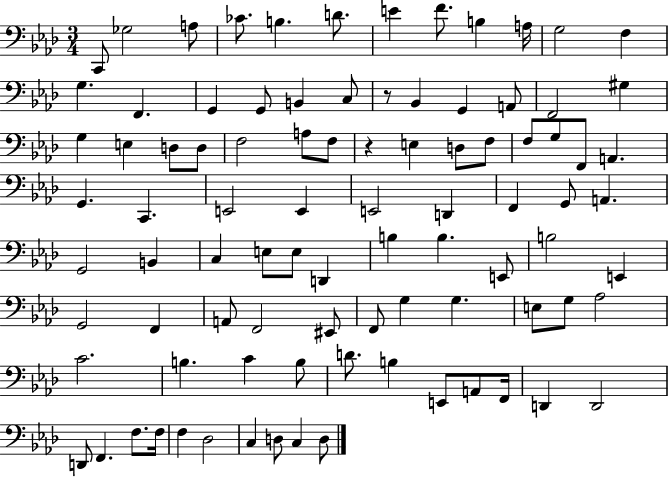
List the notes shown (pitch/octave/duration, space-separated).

C2/e Gb3/h A3/e Cb4/e. B3/q. D4/e. E4/q F4/e. B3/q A3/s G3/h F3/q G3/q. F2/q. G2/q G2/e B2/q C3/e R/e Bb2/q G2/q A2/e F2/h G#3/q G3/q E3/q D3/e D3/e F3/h A3/e F3/e R/q E3/q D3/e F3/e F3/e G3/e F2/e A2/q. G2/q. C2/q. E2/h E2/q E2/h D2/q F2/q G2/e A2/q. G2/h B2/q C3/q E3/e E3/e D2/q B3/q B3/q. E2/e B3/h E2/q G2/h F2/q A2/e F2/h E#2/e F2/e G3/q G3/q. E3/e G3/e Ab3/h C4/h. B3/q. C4/q B3/e D4/e. B3/q E2/e A2/e F2/s D2/q D2/h D2/e F2/q. F3/e. F3/s F3/q Db3/h C3/q D3/e C3/q D3/e